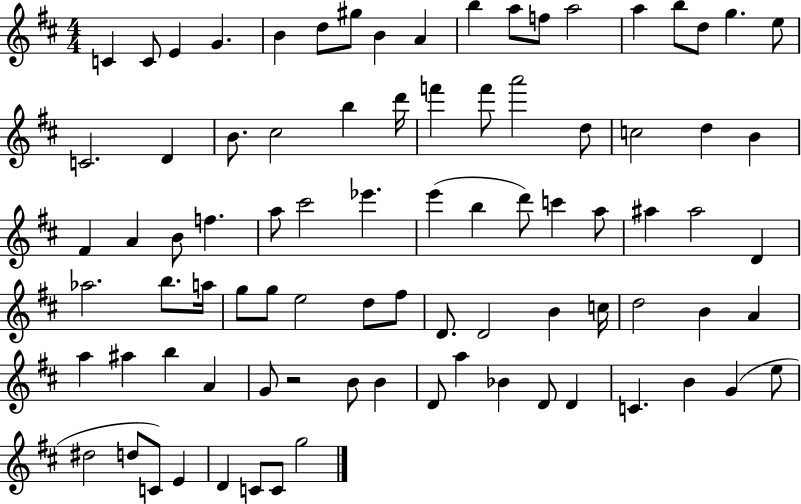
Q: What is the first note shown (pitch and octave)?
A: C4